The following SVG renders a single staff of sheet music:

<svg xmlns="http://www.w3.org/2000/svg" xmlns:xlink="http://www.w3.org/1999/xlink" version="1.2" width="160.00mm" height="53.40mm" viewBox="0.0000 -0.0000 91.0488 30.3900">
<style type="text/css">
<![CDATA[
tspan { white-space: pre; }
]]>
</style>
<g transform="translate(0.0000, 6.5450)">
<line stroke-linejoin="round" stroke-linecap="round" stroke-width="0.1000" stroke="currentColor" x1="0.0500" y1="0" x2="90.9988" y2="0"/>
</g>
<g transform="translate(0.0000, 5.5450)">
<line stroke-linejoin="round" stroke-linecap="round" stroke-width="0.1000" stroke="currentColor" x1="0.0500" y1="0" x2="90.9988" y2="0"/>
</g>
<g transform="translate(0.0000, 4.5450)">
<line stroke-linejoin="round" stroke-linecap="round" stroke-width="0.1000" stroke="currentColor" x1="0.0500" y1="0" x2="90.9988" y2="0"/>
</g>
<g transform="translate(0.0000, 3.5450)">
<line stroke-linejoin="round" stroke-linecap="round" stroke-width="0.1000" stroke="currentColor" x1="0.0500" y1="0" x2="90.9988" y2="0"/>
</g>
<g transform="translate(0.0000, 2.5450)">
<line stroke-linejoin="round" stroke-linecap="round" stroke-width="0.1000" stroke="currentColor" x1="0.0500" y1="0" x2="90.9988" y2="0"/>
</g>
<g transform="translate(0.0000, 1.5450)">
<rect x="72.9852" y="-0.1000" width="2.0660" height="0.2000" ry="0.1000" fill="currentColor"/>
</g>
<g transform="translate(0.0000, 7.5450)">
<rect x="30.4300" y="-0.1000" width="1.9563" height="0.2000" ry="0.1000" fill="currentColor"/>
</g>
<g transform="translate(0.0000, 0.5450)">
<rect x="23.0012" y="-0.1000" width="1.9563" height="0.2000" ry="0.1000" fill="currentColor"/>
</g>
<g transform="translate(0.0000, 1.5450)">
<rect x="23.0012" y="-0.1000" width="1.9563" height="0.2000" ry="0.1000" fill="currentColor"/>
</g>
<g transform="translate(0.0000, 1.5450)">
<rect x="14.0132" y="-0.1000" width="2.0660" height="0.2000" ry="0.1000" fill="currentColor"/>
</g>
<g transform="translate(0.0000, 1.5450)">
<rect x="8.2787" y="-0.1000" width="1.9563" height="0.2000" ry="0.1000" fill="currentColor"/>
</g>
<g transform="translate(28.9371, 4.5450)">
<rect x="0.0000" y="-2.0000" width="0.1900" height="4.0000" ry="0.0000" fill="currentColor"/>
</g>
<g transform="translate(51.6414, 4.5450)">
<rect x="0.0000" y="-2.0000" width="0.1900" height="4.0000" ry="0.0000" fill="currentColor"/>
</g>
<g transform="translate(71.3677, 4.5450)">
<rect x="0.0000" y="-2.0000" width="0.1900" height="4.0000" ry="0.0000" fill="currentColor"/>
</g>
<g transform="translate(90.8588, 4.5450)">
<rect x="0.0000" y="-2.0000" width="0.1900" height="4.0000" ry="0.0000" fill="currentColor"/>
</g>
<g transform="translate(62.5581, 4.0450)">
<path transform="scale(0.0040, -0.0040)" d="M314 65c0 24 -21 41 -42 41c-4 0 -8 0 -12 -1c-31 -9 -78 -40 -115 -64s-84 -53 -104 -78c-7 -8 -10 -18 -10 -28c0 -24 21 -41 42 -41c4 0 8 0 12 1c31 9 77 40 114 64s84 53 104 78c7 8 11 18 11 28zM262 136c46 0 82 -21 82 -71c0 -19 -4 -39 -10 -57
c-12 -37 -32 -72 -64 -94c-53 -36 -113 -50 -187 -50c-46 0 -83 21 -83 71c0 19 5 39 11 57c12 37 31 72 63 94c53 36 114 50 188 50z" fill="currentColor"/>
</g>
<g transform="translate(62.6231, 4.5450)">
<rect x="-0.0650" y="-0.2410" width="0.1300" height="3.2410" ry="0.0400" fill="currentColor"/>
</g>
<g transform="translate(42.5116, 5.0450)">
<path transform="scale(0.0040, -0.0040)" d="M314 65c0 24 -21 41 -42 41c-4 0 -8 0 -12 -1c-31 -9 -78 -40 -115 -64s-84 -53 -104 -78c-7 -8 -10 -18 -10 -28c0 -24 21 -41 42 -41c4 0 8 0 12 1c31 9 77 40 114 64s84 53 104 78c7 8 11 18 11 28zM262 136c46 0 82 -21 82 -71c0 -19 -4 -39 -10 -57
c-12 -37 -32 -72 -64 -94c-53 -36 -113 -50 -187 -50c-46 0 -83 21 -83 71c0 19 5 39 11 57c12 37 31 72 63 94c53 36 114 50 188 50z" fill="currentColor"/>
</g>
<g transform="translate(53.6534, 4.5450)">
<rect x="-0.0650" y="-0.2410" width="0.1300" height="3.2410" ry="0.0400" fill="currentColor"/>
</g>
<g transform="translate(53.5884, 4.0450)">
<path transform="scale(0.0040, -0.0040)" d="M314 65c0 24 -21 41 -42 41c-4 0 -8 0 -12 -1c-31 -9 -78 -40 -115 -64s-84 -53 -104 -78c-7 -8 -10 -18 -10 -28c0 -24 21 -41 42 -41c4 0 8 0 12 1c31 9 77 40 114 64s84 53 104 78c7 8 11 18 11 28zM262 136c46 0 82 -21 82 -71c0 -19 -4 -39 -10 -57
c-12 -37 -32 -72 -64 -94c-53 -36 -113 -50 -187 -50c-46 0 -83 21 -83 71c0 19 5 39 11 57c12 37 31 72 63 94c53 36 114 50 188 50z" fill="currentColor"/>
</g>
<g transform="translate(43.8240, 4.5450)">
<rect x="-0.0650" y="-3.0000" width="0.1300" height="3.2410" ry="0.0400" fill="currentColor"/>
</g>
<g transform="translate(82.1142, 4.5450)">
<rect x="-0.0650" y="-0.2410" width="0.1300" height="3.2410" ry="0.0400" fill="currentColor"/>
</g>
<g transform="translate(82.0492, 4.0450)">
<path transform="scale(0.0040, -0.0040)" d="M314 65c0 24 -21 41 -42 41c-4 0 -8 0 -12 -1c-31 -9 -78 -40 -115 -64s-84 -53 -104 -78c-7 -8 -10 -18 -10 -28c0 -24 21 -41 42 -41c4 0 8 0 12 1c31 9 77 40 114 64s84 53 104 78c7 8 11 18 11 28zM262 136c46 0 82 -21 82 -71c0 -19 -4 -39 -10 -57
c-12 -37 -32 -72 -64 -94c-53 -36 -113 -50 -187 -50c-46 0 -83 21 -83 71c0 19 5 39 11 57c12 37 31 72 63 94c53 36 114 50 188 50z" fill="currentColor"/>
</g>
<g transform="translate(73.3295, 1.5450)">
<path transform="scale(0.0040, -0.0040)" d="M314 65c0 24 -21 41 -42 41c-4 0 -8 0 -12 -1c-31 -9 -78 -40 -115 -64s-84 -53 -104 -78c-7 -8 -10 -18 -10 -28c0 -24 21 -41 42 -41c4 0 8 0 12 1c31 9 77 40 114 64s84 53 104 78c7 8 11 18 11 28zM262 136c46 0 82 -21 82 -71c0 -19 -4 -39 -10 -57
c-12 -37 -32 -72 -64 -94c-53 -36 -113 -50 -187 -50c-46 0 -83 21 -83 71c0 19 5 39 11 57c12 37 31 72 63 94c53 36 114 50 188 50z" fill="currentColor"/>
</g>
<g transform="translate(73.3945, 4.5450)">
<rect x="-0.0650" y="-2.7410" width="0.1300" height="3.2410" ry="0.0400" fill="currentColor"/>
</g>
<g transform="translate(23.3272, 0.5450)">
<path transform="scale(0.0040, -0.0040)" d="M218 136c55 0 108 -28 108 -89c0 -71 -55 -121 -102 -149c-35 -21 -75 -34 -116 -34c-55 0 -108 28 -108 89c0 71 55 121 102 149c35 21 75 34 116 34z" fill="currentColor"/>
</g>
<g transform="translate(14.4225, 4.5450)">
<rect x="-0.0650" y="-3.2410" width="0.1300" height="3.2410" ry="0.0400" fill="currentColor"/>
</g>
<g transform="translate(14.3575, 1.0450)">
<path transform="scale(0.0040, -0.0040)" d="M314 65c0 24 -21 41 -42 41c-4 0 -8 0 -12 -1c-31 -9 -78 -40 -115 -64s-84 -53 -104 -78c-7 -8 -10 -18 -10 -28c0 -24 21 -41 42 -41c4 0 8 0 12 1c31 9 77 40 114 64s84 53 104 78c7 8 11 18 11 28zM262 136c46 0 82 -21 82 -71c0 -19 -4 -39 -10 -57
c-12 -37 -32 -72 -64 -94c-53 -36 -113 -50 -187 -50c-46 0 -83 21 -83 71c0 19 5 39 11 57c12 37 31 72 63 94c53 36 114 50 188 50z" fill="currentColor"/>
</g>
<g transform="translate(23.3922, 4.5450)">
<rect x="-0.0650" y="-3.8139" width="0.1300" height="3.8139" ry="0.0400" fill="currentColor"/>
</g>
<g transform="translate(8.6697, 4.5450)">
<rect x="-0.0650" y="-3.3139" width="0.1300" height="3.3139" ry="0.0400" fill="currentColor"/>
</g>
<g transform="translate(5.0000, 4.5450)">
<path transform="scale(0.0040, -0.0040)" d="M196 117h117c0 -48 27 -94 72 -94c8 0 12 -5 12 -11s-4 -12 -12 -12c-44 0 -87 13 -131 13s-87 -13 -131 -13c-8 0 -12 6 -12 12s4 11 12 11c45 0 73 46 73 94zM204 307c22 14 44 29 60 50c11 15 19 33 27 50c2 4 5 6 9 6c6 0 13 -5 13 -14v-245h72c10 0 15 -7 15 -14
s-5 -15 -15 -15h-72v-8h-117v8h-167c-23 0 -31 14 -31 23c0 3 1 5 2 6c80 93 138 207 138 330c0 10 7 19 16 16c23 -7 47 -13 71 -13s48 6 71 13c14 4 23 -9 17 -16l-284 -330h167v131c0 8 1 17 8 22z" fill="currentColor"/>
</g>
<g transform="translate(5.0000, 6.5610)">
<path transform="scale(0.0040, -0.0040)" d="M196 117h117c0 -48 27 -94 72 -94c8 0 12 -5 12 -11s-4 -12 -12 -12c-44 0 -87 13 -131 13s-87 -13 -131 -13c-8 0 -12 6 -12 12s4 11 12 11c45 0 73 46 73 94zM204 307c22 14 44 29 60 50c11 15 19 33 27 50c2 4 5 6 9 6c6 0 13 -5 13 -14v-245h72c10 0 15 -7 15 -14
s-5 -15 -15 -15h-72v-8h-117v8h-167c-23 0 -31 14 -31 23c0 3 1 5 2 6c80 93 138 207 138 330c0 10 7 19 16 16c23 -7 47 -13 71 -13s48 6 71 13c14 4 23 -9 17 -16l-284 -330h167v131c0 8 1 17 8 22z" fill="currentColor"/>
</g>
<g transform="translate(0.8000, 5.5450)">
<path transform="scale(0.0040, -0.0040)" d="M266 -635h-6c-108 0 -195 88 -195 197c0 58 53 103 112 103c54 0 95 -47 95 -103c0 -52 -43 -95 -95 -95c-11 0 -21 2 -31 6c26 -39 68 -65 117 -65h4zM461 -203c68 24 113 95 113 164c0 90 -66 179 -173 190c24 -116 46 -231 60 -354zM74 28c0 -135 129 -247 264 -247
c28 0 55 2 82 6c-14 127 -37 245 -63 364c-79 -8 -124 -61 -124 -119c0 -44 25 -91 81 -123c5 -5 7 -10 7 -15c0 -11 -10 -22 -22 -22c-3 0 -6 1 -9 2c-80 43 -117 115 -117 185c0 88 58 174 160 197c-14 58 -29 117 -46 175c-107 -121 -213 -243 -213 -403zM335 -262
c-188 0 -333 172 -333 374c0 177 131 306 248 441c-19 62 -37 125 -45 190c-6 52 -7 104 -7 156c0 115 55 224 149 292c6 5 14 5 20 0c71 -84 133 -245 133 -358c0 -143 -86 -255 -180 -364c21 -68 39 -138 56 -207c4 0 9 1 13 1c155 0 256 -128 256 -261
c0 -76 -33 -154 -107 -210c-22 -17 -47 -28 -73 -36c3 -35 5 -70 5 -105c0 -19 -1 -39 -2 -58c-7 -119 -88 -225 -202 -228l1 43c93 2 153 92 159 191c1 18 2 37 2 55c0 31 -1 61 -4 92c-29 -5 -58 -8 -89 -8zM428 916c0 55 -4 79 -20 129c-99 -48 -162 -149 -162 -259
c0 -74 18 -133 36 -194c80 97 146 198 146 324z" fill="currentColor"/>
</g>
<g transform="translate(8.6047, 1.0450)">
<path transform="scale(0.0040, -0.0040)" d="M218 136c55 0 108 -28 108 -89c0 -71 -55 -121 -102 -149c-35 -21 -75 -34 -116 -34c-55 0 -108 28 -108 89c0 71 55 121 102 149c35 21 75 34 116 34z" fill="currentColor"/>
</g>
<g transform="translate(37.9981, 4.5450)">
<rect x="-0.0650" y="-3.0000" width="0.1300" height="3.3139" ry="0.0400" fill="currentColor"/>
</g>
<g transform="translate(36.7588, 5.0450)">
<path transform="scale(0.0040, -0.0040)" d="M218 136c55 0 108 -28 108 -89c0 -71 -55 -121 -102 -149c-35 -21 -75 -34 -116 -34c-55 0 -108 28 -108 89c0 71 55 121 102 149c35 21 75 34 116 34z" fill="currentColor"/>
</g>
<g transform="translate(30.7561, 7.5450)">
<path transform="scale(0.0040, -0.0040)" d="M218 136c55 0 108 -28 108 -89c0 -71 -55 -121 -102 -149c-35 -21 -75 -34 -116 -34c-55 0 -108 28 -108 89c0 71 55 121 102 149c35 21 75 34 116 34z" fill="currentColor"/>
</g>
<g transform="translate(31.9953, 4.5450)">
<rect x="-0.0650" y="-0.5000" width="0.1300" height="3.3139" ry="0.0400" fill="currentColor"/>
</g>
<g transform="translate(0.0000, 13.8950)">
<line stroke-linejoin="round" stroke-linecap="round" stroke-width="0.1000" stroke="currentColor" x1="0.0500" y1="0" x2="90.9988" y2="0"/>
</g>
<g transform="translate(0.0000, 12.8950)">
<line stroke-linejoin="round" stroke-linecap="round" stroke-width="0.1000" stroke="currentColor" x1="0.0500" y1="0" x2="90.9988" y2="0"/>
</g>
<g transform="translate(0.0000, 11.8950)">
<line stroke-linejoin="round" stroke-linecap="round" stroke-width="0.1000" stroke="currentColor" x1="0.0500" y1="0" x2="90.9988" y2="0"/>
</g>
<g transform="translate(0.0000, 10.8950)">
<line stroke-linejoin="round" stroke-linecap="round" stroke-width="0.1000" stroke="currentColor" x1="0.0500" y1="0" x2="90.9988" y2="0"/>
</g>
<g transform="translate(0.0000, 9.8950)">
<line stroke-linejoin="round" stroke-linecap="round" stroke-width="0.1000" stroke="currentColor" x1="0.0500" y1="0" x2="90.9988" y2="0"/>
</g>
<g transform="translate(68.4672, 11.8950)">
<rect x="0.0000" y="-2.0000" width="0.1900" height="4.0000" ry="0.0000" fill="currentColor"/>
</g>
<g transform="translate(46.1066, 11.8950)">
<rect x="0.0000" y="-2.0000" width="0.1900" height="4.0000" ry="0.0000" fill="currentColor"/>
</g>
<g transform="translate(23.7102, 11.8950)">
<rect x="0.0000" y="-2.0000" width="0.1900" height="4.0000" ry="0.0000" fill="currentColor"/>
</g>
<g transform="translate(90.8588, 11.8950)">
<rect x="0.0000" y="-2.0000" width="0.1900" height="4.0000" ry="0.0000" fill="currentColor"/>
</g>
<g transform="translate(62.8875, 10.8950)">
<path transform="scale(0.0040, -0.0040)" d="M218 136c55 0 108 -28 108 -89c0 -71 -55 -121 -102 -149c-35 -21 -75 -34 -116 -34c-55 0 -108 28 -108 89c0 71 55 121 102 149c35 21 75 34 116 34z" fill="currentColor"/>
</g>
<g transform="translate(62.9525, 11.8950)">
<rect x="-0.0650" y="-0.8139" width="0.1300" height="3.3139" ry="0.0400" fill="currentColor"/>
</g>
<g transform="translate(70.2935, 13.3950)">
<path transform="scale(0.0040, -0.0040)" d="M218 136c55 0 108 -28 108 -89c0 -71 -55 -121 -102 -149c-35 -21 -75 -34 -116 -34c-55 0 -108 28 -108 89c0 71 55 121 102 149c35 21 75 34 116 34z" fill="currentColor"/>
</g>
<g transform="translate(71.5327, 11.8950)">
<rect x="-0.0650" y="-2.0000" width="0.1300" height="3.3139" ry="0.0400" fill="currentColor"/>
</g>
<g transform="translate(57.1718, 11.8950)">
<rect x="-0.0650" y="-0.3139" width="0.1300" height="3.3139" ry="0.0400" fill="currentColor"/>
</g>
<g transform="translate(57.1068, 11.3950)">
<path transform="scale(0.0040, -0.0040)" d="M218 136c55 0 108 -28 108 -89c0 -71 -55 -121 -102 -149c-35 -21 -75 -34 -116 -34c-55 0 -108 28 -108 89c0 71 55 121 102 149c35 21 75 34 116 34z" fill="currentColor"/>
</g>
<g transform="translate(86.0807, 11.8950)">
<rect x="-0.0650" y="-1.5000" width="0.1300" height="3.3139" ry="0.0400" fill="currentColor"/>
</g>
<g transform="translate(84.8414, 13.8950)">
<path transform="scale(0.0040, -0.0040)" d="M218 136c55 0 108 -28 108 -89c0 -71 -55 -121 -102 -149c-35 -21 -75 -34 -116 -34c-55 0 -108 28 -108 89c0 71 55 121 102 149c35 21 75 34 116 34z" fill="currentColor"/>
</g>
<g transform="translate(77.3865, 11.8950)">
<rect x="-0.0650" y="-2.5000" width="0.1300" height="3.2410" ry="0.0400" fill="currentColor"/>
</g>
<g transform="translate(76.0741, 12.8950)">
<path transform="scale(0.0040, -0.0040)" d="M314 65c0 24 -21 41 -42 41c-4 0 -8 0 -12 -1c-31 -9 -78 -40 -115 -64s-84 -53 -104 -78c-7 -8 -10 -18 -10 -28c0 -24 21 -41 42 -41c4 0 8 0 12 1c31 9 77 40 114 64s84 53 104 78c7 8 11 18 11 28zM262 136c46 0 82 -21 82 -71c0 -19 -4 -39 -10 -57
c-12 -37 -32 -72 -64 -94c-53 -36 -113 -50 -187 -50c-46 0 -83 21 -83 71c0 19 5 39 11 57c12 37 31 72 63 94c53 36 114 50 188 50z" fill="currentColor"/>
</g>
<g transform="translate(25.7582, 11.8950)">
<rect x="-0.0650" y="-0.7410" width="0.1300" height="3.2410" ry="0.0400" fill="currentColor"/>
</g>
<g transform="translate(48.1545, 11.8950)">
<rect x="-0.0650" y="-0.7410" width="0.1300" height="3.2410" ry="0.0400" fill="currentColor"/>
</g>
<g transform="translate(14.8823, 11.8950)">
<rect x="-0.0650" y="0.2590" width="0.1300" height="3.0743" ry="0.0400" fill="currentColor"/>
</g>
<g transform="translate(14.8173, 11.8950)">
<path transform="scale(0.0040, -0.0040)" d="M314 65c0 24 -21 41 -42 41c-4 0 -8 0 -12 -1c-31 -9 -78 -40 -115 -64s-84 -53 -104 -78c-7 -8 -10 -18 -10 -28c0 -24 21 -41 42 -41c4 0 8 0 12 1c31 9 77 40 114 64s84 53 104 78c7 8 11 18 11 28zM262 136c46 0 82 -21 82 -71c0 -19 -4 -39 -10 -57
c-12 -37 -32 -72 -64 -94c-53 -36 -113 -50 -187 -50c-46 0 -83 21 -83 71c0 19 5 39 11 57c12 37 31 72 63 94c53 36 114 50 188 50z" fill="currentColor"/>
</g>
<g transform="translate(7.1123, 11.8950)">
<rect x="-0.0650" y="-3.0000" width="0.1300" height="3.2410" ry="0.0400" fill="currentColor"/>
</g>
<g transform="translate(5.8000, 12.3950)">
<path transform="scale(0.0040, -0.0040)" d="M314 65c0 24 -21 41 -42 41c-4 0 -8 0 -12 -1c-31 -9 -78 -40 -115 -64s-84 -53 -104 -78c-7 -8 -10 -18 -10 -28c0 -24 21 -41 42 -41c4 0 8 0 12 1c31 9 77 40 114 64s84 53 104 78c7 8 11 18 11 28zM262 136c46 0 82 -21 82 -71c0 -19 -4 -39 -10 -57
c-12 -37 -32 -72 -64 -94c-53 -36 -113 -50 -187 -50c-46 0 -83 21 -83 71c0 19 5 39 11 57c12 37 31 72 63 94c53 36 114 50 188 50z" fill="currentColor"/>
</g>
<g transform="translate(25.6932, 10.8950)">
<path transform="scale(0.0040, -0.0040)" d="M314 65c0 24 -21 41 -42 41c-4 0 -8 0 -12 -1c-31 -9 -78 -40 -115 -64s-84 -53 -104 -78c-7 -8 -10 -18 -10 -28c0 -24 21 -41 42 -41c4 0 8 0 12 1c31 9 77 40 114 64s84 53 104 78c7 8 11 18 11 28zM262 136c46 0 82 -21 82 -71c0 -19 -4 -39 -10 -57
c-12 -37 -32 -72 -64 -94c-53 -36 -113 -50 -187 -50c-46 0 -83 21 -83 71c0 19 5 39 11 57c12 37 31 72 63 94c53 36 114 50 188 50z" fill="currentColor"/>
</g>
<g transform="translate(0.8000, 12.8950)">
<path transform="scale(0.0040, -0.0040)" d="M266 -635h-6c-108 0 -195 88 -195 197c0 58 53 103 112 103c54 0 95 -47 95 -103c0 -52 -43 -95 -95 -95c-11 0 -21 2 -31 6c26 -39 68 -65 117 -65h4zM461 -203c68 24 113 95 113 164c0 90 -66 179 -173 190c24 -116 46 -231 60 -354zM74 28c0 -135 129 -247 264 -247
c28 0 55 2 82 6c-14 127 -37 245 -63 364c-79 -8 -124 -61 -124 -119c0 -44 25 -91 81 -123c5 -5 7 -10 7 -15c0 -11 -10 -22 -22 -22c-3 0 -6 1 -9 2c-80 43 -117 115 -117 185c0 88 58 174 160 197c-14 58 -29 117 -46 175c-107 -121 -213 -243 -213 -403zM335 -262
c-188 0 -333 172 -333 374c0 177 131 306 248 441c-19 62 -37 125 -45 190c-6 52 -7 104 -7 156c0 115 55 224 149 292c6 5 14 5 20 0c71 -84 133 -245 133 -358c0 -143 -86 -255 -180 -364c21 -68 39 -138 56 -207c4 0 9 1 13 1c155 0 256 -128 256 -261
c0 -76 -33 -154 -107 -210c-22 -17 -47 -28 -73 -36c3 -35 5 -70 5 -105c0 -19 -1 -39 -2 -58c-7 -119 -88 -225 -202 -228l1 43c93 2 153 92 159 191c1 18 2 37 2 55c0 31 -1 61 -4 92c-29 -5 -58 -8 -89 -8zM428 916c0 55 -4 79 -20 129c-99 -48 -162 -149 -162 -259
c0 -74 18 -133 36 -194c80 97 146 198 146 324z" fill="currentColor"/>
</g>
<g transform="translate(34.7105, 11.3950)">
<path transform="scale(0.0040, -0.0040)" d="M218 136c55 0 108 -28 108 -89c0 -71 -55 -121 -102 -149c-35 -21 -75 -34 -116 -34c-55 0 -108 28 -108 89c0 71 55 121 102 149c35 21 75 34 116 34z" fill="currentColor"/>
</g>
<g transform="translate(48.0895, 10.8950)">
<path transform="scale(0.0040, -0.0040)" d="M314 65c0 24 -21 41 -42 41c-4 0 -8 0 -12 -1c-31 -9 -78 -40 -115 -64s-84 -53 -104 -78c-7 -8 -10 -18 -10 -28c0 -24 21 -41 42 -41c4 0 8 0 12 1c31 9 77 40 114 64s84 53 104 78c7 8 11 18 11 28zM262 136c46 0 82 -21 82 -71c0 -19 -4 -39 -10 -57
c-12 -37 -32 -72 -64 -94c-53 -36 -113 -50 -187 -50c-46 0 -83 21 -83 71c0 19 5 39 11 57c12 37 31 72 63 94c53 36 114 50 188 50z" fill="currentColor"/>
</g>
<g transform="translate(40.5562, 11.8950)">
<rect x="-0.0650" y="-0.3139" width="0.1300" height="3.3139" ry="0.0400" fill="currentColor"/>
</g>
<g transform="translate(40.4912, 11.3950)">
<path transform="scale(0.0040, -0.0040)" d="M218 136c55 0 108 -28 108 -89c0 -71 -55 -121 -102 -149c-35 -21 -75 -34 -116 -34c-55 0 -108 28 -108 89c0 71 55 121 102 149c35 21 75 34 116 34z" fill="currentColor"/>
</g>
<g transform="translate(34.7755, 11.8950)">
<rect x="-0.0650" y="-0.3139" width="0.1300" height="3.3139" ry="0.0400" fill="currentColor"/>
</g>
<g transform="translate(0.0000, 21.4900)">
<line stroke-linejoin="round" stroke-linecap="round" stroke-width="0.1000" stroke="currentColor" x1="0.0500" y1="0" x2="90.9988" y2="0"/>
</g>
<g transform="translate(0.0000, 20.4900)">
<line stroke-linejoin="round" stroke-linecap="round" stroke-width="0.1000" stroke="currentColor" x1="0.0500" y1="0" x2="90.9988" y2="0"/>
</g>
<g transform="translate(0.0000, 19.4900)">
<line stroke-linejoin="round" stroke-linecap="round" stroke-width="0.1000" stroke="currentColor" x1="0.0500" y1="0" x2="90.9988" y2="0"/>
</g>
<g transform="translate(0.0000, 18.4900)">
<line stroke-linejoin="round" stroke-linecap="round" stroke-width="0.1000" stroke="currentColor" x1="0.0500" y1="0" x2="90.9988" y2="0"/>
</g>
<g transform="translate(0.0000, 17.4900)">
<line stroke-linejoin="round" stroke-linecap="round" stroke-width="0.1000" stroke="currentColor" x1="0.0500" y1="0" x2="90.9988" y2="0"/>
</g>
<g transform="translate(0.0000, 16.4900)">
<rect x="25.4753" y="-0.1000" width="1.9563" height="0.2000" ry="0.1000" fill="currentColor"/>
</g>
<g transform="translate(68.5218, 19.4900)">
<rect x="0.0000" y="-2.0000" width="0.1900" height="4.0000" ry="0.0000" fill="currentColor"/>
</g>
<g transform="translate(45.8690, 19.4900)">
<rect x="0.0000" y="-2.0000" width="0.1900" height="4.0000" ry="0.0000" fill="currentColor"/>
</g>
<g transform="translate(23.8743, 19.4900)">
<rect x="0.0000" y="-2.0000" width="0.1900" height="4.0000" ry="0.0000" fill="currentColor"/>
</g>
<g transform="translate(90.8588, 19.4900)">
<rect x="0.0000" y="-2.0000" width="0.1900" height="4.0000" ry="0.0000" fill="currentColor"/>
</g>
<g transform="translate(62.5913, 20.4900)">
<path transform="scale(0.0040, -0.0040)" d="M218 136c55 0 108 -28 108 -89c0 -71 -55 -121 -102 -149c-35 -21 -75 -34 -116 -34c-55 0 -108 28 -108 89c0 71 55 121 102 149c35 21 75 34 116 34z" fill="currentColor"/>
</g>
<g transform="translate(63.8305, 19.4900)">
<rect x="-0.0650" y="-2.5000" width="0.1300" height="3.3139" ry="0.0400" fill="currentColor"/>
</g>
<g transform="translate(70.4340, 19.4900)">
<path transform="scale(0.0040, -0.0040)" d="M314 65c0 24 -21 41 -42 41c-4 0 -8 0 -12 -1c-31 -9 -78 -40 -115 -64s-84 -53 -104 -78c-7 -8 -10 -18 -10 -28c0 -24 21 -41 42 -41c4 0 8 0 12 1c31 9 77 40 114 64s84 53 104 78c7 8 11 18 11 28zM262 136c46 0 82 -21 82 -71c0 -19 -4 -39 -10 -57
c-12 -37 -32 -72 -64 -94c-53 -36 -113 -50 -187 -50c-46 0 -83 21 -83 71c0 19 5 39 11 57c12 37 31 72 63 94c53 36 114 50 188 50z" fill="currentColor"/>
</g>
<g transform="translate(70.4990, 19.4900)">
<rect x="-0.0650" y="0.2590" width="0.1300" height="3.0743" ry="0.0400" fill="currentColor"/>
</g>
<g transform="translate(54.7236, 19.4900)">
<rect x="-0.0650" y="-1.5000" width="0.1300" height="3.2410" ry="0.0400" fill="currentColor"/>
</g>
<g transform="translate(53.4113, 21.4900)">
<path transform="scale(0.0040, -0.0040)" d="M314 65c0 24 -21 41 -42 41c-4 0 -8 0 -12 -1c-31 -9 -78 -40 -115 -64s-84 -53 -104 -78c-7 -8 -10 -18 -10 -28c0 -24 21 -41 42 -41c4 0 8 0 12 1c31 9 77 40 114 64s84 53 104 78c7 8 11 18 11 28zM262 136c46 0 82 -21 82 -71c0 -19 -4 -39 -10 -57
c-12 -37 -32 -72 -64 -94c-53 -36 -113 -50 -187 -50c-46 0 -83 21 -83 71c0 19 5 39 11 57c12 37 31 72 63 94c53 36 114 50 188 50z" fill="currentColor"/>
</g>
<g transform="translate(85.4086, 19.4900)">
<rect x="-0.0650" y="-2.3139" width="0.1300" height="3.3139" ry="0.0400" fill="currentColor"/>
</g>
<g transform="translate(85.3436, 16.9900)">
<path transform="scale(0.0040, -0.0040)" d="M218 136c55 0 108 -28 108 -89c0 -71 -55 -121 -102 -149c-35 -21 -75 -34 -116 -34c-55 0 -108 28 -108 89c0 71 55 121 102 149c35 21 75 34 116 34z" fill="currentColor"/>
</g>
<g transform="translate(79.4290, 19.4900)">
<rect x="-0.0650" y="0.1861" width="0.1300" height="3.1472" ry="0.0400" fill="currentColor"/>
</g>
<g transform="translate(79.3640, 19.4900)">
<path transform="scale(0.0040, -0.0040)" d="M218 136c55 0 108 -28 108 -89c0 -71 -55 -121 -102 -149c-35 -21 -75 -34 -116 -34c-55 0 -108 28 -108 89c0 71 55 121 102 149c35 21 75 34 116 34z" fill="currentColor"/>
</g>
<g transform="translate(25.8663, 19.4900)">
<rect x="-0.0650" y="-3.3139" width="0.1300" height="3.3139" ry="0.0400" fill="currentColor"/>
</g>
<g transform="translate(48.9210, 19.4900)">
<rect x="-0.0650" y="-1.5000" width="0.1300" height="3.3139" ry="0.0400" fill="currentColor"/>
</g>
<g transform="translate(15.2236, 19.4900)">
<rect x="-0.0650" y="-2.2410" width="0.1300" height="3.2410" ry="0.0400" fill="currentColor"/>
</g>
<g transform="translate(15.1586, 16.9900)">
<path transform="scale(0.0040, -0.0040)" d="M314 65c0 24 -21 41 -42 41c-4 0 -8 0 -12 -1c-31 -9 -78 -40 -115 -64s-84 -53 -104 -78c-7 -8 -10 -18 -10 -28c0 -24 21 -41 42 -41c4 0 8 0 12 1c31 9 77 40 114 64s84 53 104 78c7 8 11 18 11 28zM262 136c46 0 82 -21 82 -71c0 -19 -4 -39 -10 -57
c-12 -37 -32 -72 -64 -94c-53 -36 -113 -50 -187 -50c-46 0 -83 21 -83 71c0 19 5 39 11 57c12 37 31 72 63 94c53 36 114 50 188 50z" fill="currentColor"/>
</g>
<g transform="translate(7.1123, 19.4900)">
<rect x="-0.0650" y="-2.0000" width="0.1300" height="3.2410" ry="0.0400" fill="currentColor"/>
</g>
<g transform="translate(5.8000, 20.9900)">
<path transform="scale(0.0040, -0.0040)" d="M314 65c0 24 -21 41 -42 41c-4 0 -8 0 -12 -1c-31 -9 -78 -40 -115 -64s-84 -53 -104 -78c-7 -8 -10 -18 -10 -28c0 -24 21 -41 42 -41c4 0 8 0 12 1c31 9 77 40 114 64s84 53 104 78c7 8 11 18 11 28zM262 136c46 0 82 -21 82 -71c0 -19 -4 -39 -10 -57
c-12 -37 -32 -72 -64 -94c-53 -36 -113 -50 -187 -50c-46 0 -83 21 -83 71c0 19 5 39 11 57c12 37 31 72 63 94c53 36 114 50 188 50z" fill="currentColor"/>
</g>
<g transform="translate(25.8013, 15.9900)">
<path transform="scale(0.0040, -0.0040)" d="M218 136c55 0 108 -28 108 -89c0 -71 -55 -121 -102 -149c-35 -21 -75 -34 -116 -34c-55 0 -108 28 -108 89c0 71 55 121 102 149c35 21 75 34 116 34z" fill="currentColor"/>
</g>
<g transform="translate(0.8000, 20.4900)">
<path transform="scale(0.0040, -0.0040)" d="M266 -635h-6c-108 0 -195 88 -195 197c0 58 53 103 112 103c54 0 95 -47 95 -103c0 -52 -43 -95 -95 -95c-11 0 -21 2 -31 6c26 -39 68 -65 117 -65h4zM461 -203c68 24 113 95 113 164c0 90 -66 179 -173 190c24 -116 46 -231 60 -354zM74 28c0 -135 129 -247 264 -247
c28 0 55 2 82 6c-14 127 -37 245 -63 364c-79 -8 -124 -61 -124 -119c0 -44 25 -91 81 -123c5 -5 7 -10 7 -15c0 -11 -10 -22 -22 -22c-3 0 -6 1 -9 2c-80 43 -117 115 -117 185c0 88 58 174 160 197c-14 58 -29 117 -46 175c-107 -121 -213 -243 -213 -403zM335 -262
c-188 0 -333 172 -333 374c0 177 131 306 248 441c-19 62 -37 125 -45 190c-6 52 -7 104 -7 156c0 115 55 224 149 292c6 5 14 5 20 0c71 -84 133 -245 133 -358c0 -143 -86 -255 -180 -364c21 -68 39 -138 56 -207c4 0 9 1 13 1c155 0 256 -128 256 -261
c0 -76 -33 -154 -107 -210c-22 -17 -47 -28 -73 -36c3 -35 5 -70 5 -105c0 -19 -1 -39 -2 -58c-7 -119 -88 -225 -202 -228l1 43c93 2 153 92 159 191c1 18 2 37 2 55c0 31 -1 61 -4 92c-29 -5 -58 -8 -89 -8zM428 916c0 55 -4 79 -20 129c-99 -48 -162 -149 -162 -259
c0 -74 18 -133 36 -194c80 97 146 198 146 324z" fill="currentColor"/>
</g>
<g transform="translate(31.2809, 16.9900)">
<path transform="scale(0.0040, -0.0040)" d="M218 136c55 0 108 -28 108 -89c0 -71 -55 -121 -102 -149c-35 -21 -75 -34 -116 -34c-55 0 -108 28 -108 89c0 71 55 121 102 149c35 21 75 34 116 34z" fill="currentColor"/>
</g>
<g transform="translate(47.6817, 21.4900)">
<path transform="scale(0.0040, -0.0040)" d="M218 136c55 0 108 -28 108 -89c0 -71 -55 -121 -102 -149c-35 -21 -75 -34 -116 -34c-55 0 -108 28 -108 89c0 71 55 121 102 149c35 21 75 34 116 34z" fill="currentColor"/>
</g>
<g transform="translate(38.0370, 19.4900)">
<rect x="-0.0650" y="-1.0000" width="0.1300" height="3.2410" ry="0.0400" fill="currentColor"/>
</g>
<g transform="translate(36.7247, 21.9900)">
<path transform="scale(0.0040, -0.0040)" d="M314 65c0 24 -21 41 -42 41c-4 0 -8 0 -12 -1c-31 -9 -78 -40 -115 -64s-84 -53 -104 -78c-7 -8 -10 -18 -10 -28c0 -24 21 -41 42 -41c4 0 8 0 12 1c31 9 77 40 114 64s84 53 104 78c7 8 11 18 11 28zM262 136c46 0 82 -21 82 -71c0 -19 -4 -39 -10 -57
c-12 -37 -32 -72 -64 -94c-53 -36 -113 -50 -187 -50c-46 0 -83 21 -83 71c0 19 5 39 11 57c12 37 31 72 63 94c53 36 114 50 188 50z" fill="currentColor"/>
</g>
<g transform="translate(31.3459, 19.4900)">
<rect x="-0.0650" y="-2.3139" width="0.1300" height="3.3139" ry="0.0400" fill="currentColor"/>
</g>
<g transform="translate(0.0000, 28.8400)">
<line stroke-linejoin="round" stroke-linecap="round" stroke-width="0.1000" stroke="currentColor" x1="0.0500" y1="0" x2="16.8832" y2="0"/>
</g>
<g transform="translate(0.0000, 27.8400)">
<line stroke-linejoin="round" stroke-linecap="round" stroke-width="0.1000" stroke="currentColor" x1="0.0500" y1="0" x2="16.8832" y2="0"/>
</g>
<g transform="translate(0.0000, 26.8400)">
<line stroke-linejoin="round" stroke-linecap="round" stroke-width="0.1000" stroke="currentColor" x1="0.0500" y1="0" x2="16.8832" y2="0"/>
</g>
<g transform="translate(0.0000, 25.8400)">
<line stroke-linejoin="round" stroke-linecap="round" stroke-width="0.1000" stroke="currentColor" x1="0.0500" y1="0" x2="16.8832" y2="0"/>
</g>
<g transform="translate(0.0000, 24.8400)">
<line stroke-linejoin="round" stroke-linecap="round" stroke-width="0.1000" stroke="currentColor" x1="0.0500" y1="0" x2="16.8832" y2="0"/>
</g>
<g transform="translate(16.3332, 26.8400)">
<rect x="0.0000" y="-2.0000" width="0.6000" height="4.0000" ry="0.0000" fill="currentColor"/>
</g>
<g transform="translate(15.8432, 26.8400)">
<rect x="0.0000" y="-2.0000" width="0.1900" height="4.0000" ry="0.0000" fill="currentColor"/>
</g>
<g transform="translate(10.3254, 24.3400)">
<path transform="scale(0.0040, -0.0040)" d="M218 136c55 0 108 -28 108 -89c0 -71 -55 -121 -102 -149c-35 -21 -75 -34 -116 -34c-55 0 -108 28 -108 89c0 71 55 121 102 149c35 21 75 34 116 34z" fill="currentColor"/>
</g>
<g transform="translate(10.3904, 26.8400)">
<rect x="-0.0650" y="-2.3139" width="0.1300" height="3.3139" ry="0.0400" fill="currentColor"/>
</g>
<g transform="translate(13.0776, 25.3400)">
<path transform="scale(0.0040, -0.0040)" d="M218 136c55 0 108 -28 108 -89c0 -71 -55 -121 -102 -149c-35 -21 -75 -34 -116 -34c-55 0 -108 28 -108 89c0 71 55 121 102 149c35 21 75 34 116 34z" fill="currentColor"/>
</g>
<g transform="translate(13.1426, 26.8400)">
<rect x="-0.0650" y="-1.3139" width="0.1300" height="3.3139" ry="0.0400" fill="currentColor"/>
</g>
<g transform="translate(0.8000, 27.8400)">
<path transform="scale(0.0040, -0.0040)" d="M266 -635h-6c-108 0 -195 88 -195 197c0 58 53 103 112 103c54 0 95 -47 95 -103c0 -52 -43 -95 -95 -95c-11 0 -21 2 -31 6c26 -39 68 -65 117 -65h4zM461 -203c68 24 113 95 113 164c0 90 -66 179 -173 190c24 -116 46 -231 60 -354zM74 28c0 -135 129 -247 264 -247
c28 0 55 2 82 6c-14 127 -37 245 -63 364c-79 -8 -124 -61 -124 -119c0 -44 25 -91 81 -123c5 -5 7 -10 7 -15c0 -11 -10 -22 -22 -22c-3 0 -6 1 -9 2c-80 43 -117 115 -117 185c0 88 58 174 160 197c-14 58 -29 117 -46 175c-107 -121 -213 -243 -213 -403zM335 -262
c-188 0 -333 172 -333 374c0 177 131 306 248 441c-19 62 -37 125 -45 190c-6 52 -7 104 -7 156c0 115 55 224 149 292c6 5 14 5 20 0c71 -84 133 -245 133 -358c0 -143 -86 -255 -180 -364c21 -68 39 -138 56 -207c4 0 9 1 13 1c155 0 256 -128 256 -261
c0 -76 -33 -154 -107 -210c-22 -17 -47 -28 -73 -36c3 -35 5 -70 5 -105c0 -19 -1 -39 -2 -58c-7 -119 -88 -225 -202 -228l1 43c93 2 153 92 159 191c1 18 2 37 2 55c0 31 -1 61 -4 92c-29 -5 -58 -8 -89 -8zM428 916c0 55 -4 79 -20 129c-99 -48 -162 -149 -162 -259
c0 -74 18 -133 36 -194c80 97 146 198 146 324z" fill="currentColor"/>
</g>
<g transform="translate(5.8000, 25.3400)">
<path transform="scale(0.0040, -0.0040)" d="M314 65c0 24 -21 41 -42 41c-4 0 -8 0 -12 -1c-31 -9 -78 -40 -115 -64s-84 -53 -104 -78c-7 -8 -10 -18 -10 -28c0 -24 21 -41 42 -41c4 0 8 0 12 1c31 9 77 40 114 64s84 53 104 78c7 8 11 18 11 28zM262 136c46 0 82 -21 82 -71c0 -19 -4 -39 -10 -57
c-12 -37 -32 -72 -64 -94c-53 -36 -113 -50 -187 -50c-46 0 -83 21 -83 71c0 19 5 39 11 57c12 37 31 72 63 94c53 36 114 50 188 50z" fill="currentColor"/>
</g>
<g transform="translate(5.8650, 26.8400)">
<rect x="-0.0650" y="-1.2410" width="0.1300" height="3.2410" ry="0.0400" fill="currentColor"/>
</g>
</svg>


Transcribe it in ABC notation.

X:1
T:
M:4/4
L:1/8
K:C
b2 b4 c'2 | C2 A2 A4 | c4 c4 | a4 c4 |
A4 B4 | d4 c2 c2 | d4 c2 d2 | F2 G4 E2 |
F4 g4 | b2 g2 D4 | E2 E4 G2 | B4 B2 g2 |
e4 g2 e2 |]